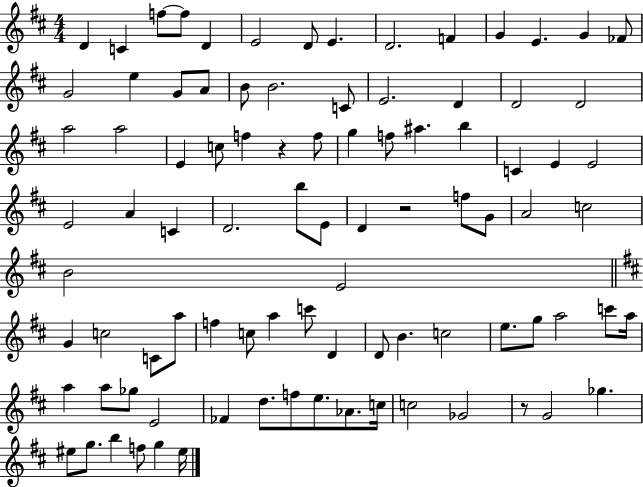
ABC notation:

X:1
T:
M:4/4
L:1/8
K:D
D2 =C2 =f- =f D2 | E4 D E3 | D6 =F2 | G2 E3 G2 _F |
G4 e2 G A | B B6 =C | E6 D2 | D4 D4 |
a4 a4 | E2 =c =f2 z2 =f | g2 =f ^a3 b2 | =C2 E2 E4 |
E4 A2 =C2 | D6 b E | D2 z4 =f G | A4 =c4 |
B4 E4 ||
K:D
G2 =c4 =C a | =f2 =c a2 =c' D2 | D B3 =c4 | e3/2 g a4 =c' a/2 |
a2 a _g E4 | _F2 d3/2 =f e3/2 _A3/2 =c/2 | =c4 _G4 | z G4 _g3 |
^e g3/2 b2 =f g2 ^e/2 |]